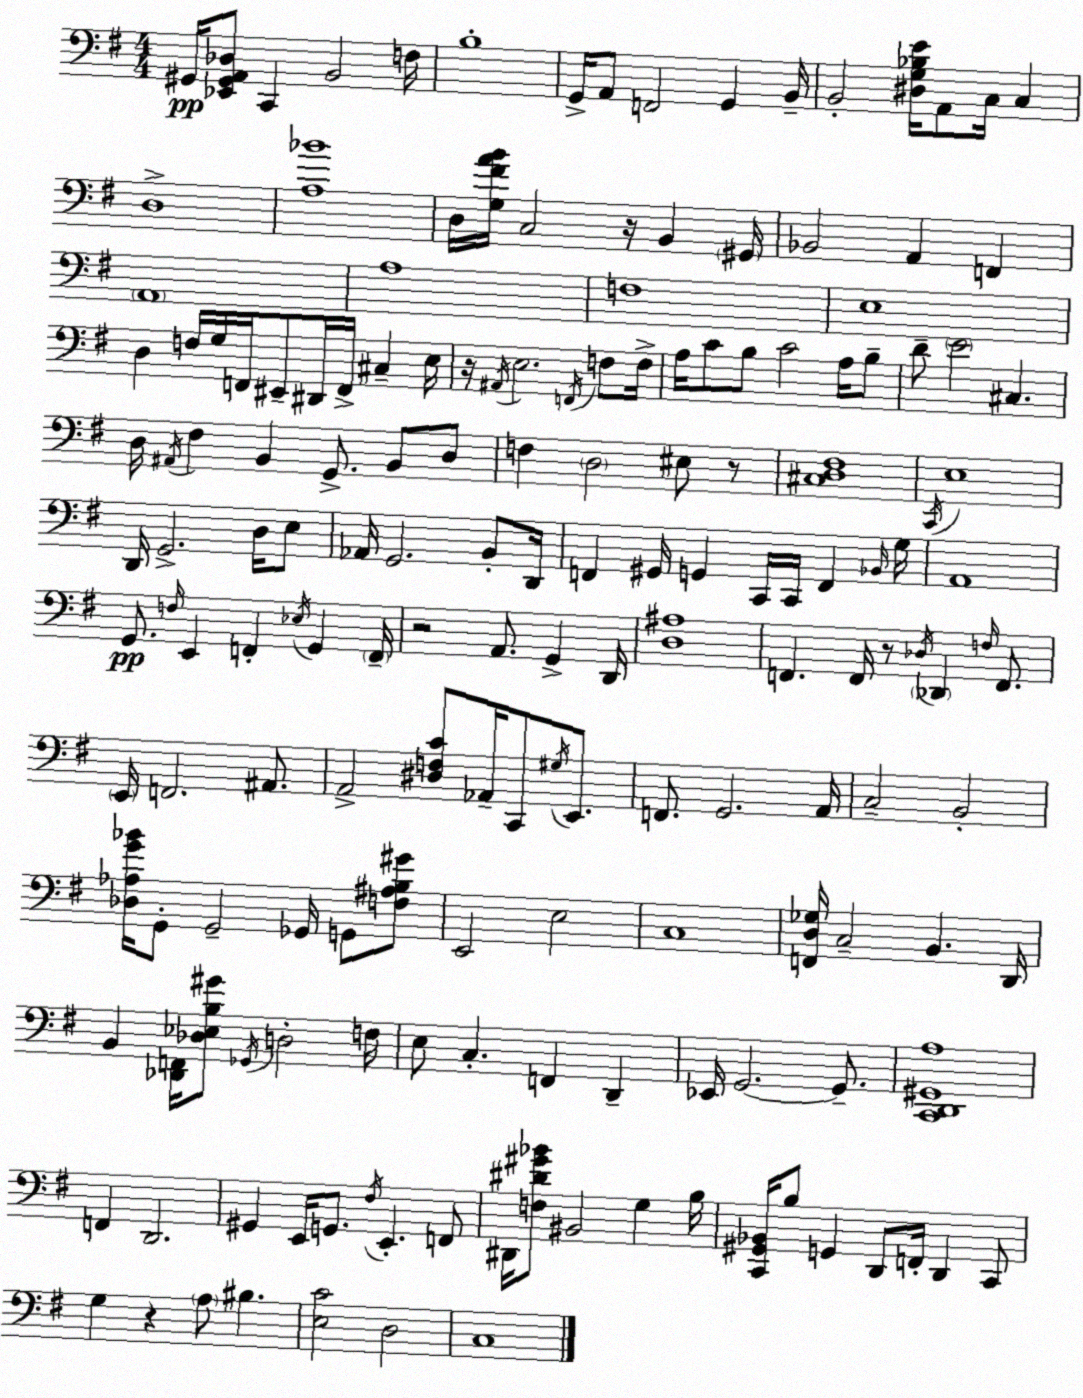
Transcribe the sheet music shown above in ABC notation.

X:1
T:
M:4/4
L:1/8
K:Em clef=bass
!pp!^G,,/2 [_E,,^G,,A,,_D,] C,,2 B,,4 =F,/2 | .B,8 | !accent!G,,/2 A,, =F,,4 G,,2 !tenuto!B,,/2 | .B,,4 [^D,G,_B,E]/2 A,, C,/2 C,2 |
!accent!D,8 | [A,_B]8 | D,/2 [G,FAB]/2 C,4 z/2 B,,2 ^G,,/2 | _B,,4 A,,2 =F,,2 |
A,,8 | A,8 | =F,8 | E,8 |
D,2 =F,/2 G,/2 =F,,/2 !tenuto!^E,, ^D,,/2 !accent!=F,,/2 !tenuto!^C,2 =E,/2 | z/2 {/^A,,/2} E,6 {/=F,,/2} =F, !accent!=F,/2 | A,/2 C B, C4 A,/2 !tenuto!B, | !tenuto!D E4 ^C,3 |
D,/2 {/^A,,/2} F,2 B,,2 !accent!G,,3/2 B,, D, | =F,2 D,4 ^E, z | [^C,D,F,]8 | {/C,,/2} E,8 |
D,,/2 !accent!G,,6 D,/2 E, | _A,,/2 G,,6 .B,, D,,/2 | =F,,2 ^G,,/2 =G,,2 C,,/2 C,,/2 =F,,2 {_B,,/2} =G,/2 | A,,8 |
!pp!G,,3/2 {=F,/2} E,,2 .=F,,2 {/_E,/2} G,,2 !tenuto!=F,,/2 | z4 A,,3/2 !accent!G,,2 D,,/2 | [D,^A,]8 | =F,,3 =F,,/2 z {/_D,/2} _D,,2 {=F,/2} =F,,3/2 |
E,,/2 =F,,6 ^A,,3/2 | !accent!A,,4 [^D,=F,C] !tenuto!_A,,/2 C,, {/^G,/2} E,,3/2 | =F,,3/2 G,,6 A,,/2 | !tenuto!C,4 .B,,4 |
[_D,_A,G_B]/2 .G,, !tenuto!G,,4 _G,,/2 =G,, [=F,^A,=B,^G] | E,,4 E,4 | C,8 | [=F,,D,_G,]/2 !tenuto!C,4 B,,3 D,,/2 |
B,,2 [_D,,=F,,]/2 [_D,_E,B,^G] {/_G,,/2} .=D,4 =F,/2 | E, .C,3 =F,,2 !tenuto!D,,2 | _E,,/2 G,,6- !tenuto!G,,3/2 | [C,,D,,^G,,A,]8 |
=F,,2 D,,6 | ^G,,2 E,,/2 =G,,3/2 {/F,/2} .E,,3 =F,, | ^D,,/2 [=F,^D^G_B] ^B,,4 =G,2 =B,/2 | [C,,^G,,_B,,]/2 =B, =G,,2 D,, .=F,,/2 D,,2 C,, |
G,2 z2 A, ^B,3 | [E,C]4 D,4 | C,8 |]